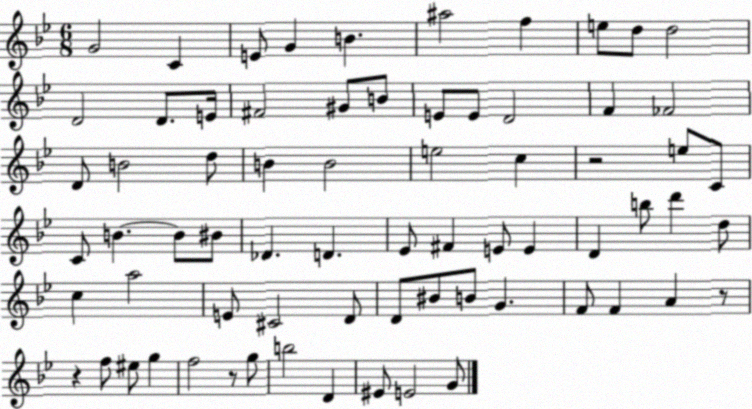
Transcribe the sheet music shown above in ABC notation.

X:1
T:
M:6/8
L:1/8
K:Bb
G4 C2 | =E G2 =B3 | ^a4 f2 | =e d d4 |
D4 D3/2 =E/2 | ^F4 ^G =B | =E =E D4 | F2 _F4 |
D =B4 d | =B2 =B4 | =e4 c2 | z4 =e C |
C =B3- =B ^B | _D3 =D3 | E ^F2 =E =E2 | D2 =b d'2 d |
c2 a4 | =E ^C4 D | D ^B =B G3 | F F2 A2 z |
z2 f ^e g2 | f4 z g | =b4 D2 | ^E =E4 G |]